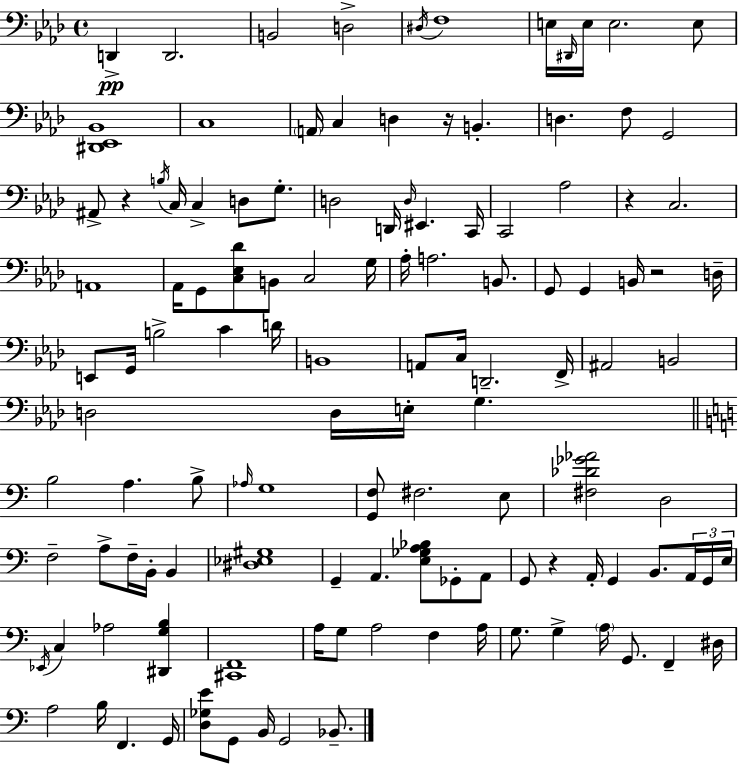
D2/q D2/h. B2/h D3/h {D#3/s} F3/w E3/s {D#2/s} E3/s E3/h. E3/e [D#2,Eb2,Bb2]/w C3/w A2/s C3/q D3/q R/s B2/q. D3/q. F3/e G2/h A#2/e R/q {B3/s} C3/s C3/q D3/e G3/e. D3/h D2/s {D3/s} E#2/q. C2/s C2/h Ab3/h R/q C3/h. A2/w Ab2/s G2/e [C3,Eb3,Db4]/e B2/e C3/h G3/s Ab3/s A3/h. B2/e. G2/e G2/q B2/s R/h D3/s E2/e G2/s B3/h C4/q D4/s B2/w A2/e C3/s D2/h. F2/s A#2/h B2/h D3/h D3/s E3/s G3/q. B3/h A3/q. B3/e {Ab3/s} G3/w [G2,F3]/e F#3/h. E3/e [F#3,Db4,Gb4,Ab4]/h D3/h F3/h A3/e F3/s B2/s B2/q [D#3,Eb3,G#3]/w G2/q A2/q. [E3,Gb3,A3,Bb3]/e Gb2/e A2/e G2/e R/q A2/s G2/q B2/e. 3(A2/s G2/s E3/s) {Eb2/s} C3/q Ab3/h [D#2,G3,B3]/q [C#2,F2]/w A3/s G3/e A3/h F3/q A3/s G3/e. G3/q A3/s G2/e. F2/q D#3/s A3/h B3/s F2/q. G2/s [D3,Gb3,E4]/e G2/e B2/s G2/h Bb2/e.